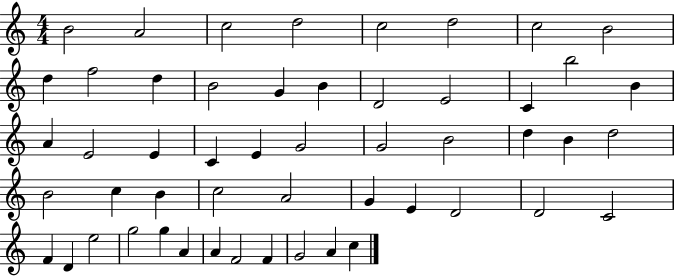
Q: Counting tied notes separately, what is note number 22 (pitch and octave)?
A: E4